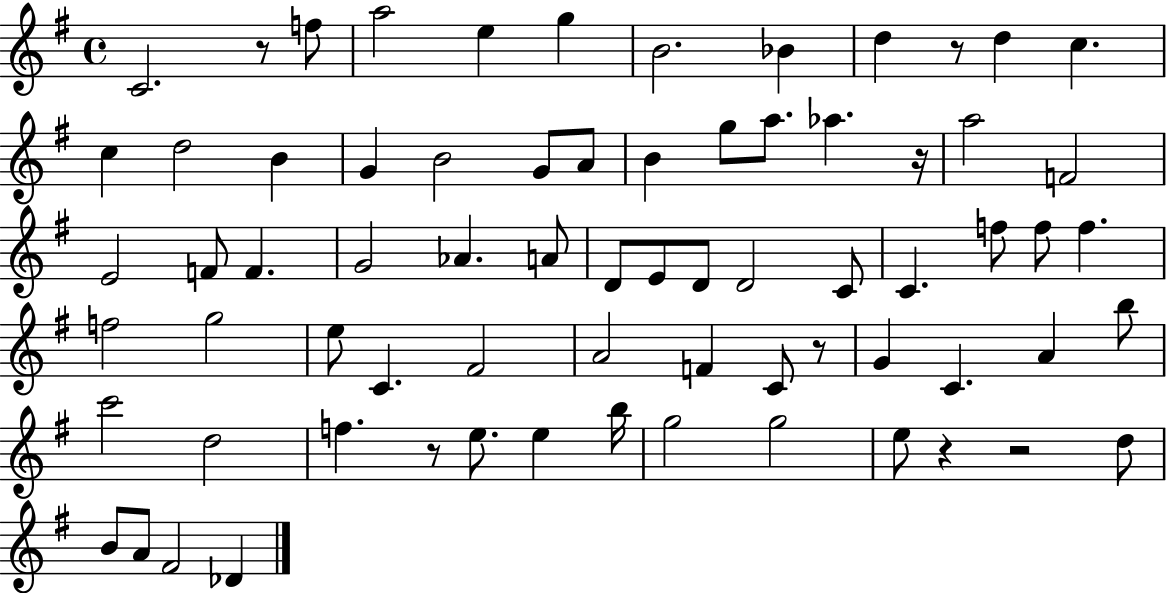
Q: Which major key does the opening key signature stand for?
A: G major